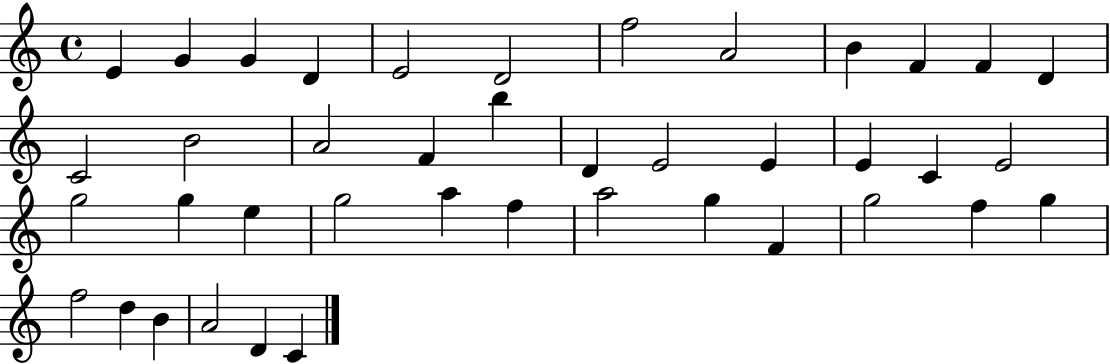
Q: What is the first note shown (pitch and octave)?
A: E4